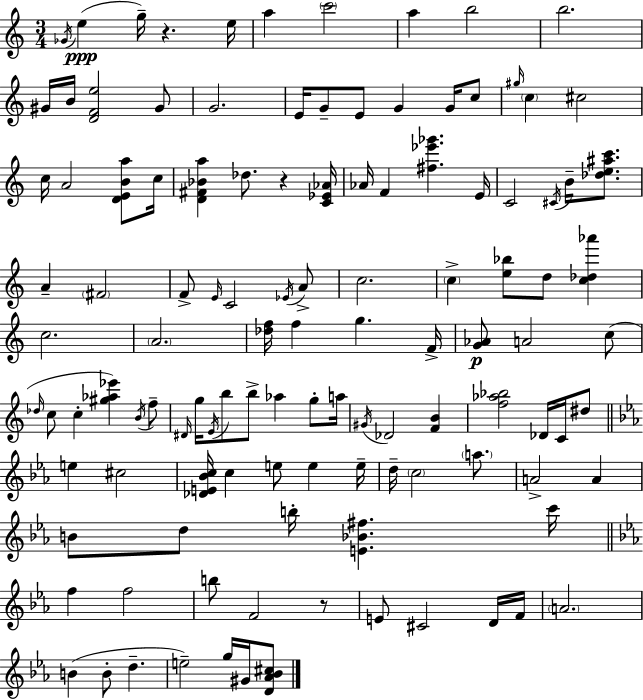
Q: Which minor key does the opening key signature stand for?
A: A minor